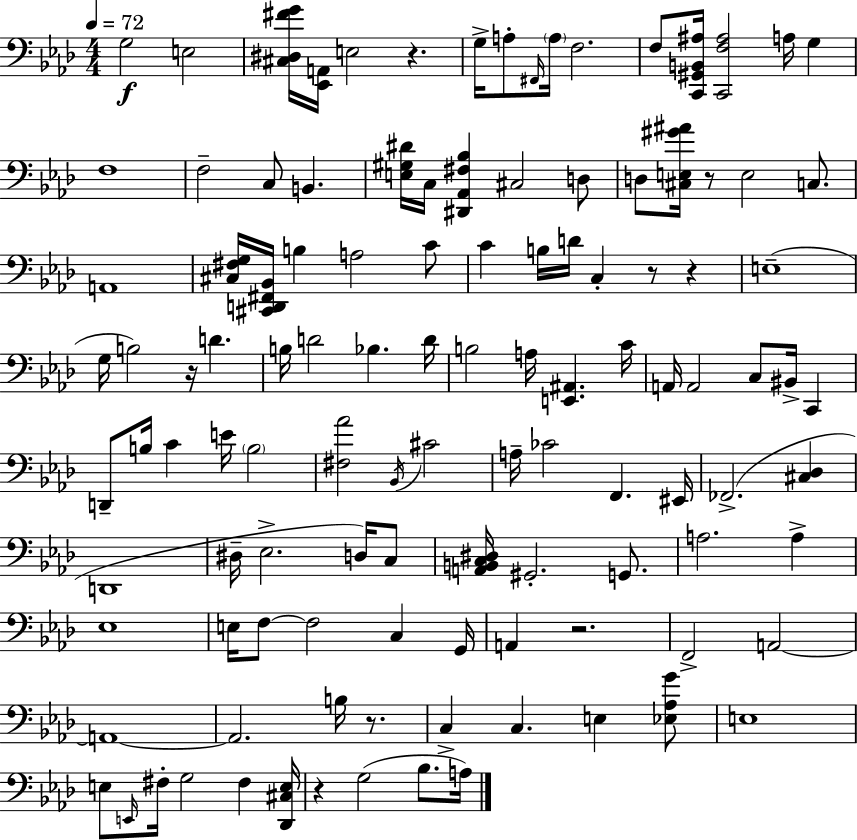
X:1
T:
M:4/4
L:1/8
Q:1/4=72
K:Fm clef=bass
!f!G,4 =E,4 | [^C,^D,^FG]/2 [E,,=A,,]/2 =E,4 z3 | !accent!G,/2 .=A, {^F,,/2} =A,/2 =F,6 | F, [C,,^G,,=B,,^A,]/2 [C,,F,^A,]4 =A,/2 =G,2 |
F,8 | !tenuto!F,4 C, =B,,3 | [=E,^G,^D]/2 C,/2 [^D,,A,,^F,B,]2 ^C,4 =D, | =D, [^C,=E,^G^A]/2 z =E,4 =C,3/2 |
=A,,8 | [^C,^F,G,]/2 [^C,,=D,,^F,,B,,]/2 =B,2 =A,4 =C | C2 =B,/2 =D/2 .C,2 z z2 | (!tenuto!=E,8 |
G,/2 =B,4) z/2 =D3 | =B,/2 =D4 _B,3 =D/2 | =B,4 =A,/2 [=E,,^A,,]3 C/2 | =A,,/2 =A,,4 C, !accent!^B,,/2 C,,2 |
!tenuto!=D,, =B,/2 C2 =E/2 =B,4 | [^F,A]4 {/B,,/2} ^C4 | !tenuto!=A,/2 _C4 F,,3 ^E,,/2 | (!accent!_F,,6 [^C,D,]2 |
=D,,8 | !tenuto!^D,/2 !accent!E,6 =D,/2) C, | [=A,,=B,,C,^D,]/2 .^G,,6 =G,,3/2 | =A,6 !accent!=A,2 |
E,8 | =E,/2 F,- F,4 C,2 G,,/2 | =A,,2 z6 | !accent!F,,4 =A,,4- |
=A,,8- | =A,,6 =B,/2 z3/2 | !accent!C,2 C,3 =E,2 [_E,A,G] | =E,8 |
=E, {=E,,/2} .^F,/2 G,4 ^F,2 [D,,^C,=E,]/2 | z2 (G,4 B,3/2 =A,/2) |]